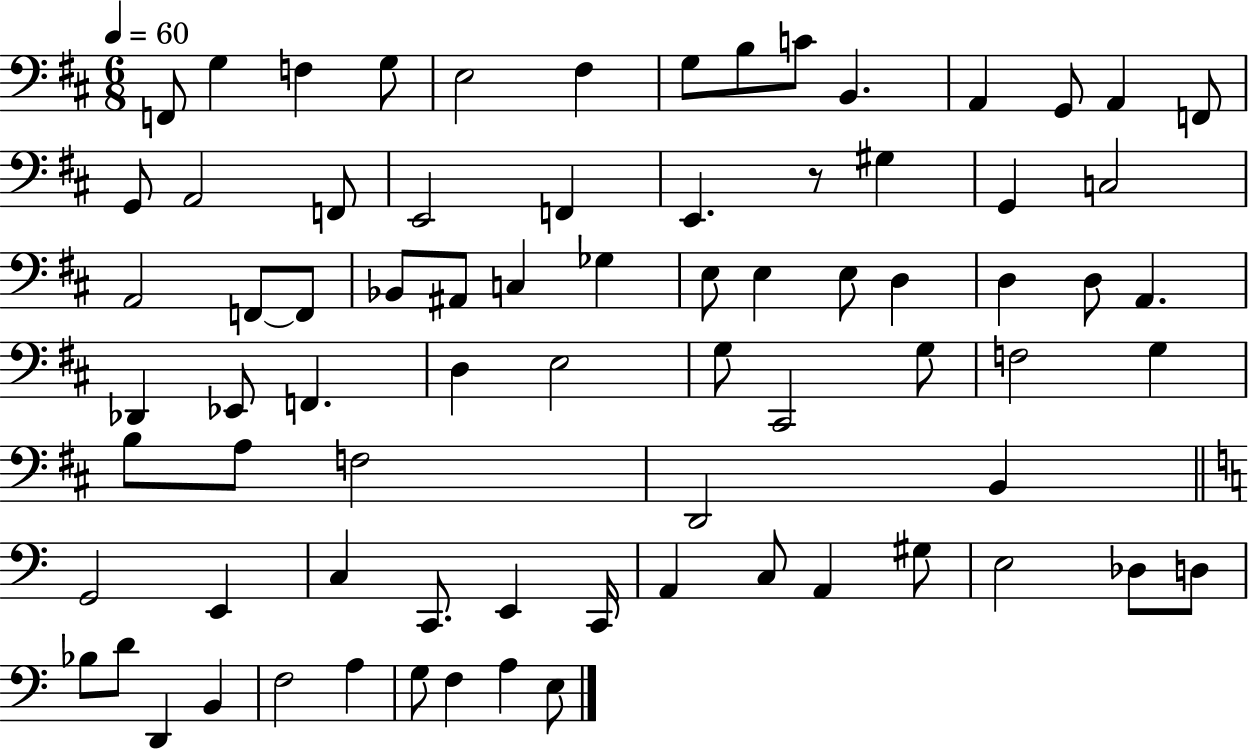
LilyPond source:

{
  \clef bass
  \numericTimeSignature
  \time 6/8
  \key d \major
  \tempo 4 = 60
  f,8 g4 f4 g8 | e2 fis4 | g8 b8 c'8 b,4. | a,4 g,8 a,4 f,8 | \break g,8 a,2 f,8 | e,2 f,4 | e,4. r8 gis4 | g,4 c2 | \break a,2 f,8~ f,8 | bes,8 ais,8 c4 ges4 | e8 e4 e8 d4 | d4 d8 a,4. | \break des,4 ees,8 f,4. | d4 e2 | g8 cis,2 g8 | f2 g4 | \break b8 a8 f2 | d,2 b,4 | \bar "||" \break \key a \minor g,2 e,4 | c4 c,8. e,4 c,16 | a,4 c8 a,4 gis8 | e2 des8 d8 | \break bes8 d'8 d,4 b,4 | f2 a4 | g8 f4 a4 e8 | \bar "|."
}